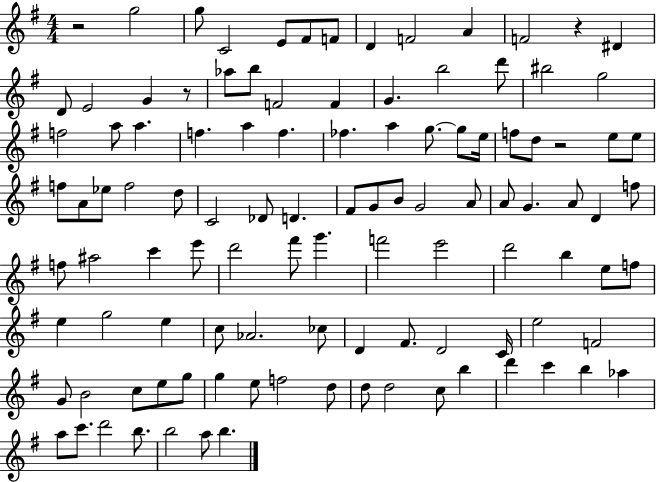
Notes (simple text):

R/h G5/h G5/e C4/h E4/e F#4/e F4/e D4/q F4/h A4/q F4/h R/q D#4/q D4/e E4/h G4/q R/e Ab5/e B5/e F4/h F4/q G4/q. B5/h D6/e B#5/h G5/h F5/h A5/e A5/q. F5/q. A5/q F5/q. Fb5/q. A5/q G5/e. G5/e E5/s F5/e D5/e R/h E5/e E5/e F5/e A4/e Eb5/e F5/h D5/e C4/h Db4/e D4/q. F#4/e G4/e B4/e G4/h A4/e A4/e G4/q. A4/e D4/q F5/e F5/e A#5/h C6/q E6/e D6/h F#6/e G6/q. F6/h E6/h D6/h B5/q E5/e F5/e E5/q G5/h E5/q C5/e Ab4/h. Cb5/e D4/q F#4/e. D4/h C4/s E5/h F4/h G4/e B4/h C5/e E5/e G5/e G5/q E5/e F5/h D5/e D5/e D5/h C5/e B5/q D6/q C6/q B5/q Ab5/q A5/e C6/e. D6/h B5/e. B5/h A5/e B5/q.